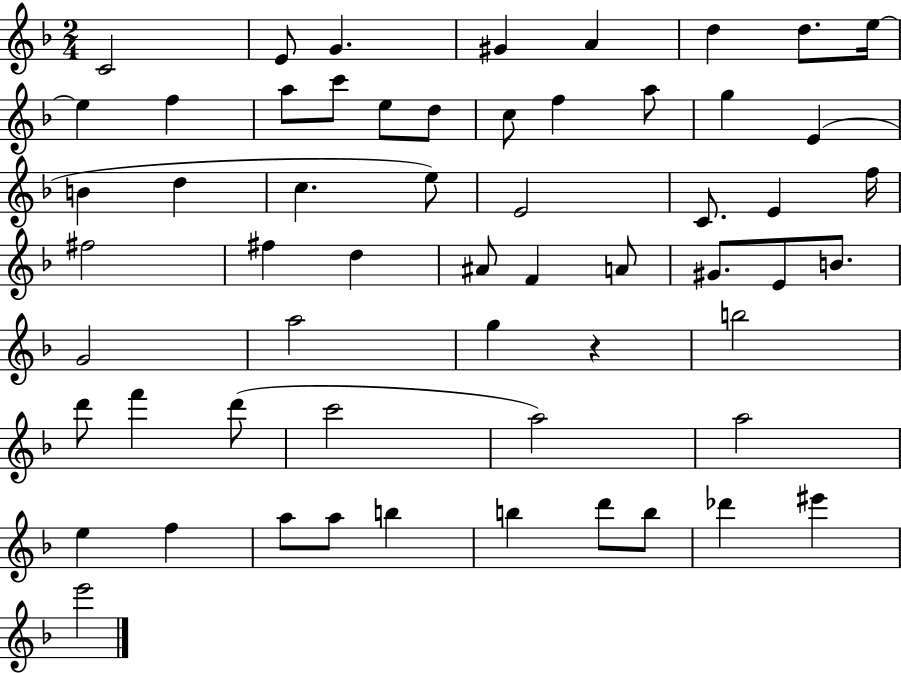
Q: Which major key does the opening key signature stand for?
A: F major